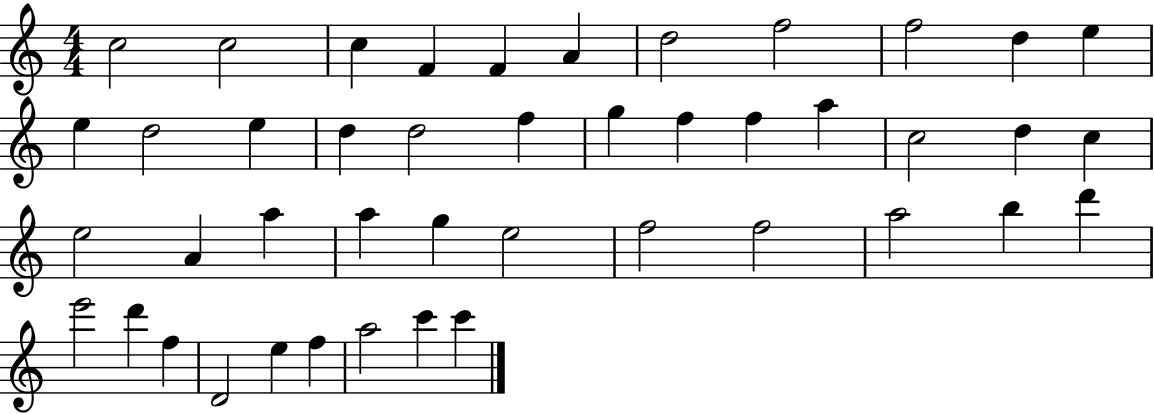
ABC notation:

X:1
T:
M:4/4
L:1/8
K:C
c4 c4 | c2 F2 F2 A2 | d4 f4 | f4 d2 e2 |
e2 d4 e2 | d2 d4 f2 | g2 f2 f2 a2 | c4 d2 c2 |
e4 A2 a2 | a2 g2 e4 | f4 f4 | a4 b2 d'2 |
e'4 d'2 f2 | D4 e2 f2 | a4 c'2 c'2 |]